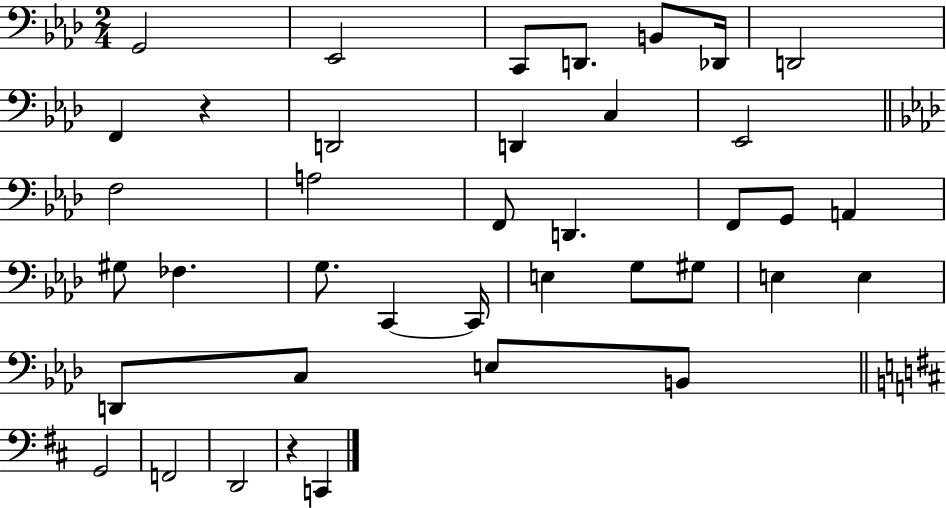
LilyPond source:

{
  \clef bass
  \numericTimeSignature
  \time 2/4
  \key aes \major
  g,2 | ees,2 | c,8 d,8. b,8 des,16 | d,2 | \break f,4 r4 | d,2 | d,4 c4 | ees,2 | \break \bar "||" \break \key aes \major f2 | a2 | f,8 d,4. | f,8 g,8 a,4 | \break gis8 fes4. | g8. c,4~ c,16 | e4 g8 gis8 | e4 e4 | \break d,8 c8 e8 b,8 | \bar "||" \break \key d \major g,2 | f,2 | d,2 | r4 c,4 | \break \bar "|."
}